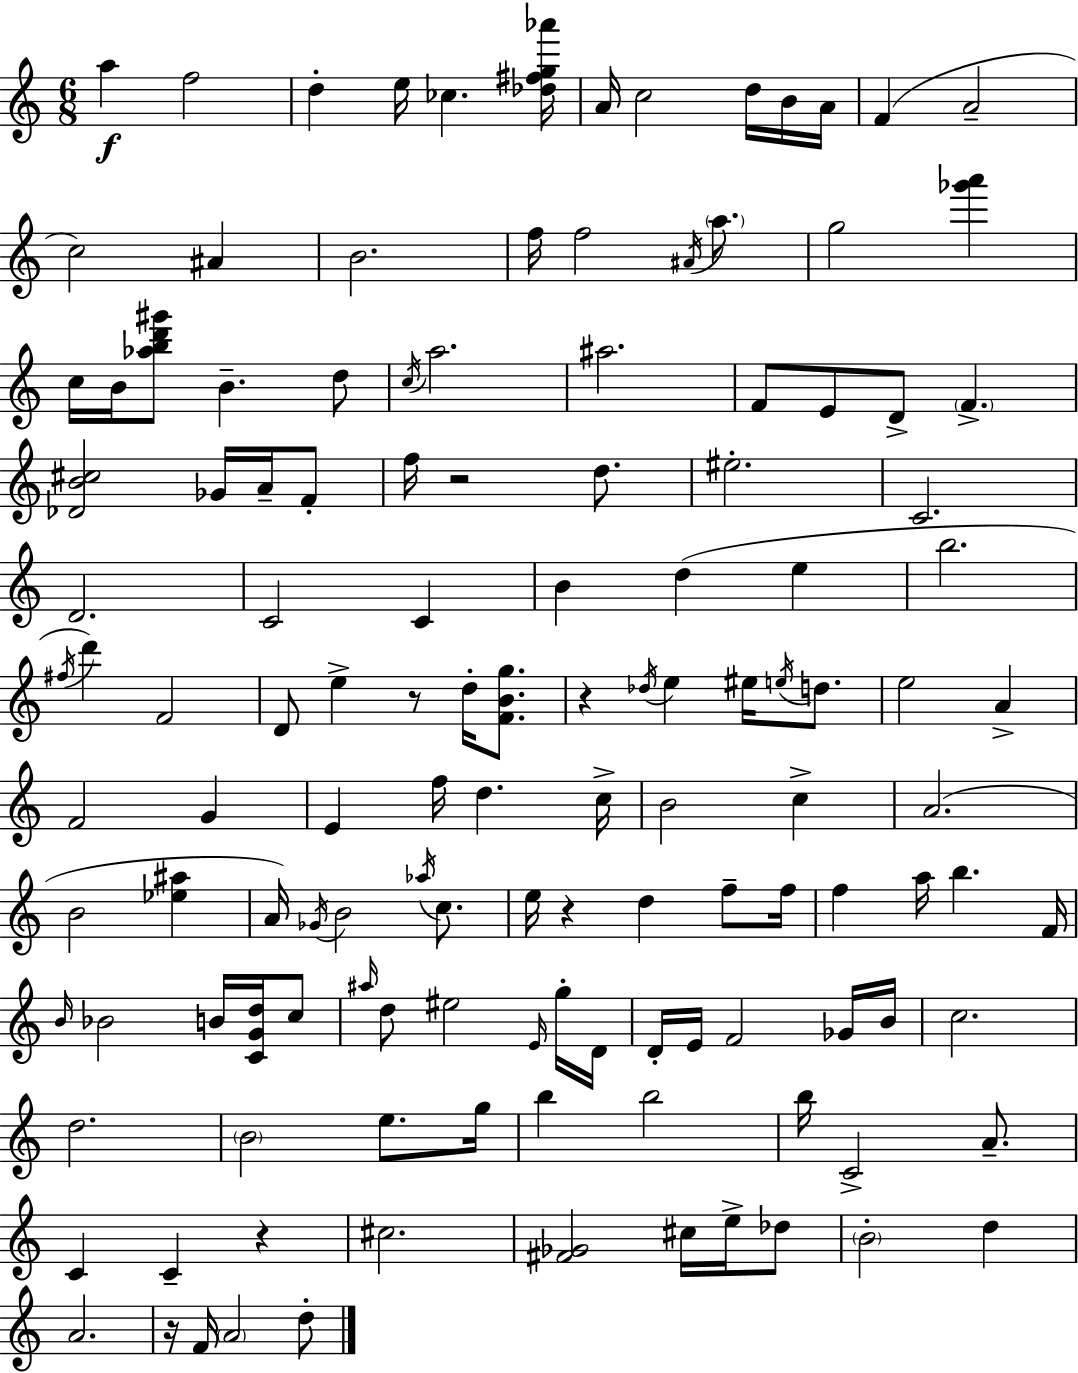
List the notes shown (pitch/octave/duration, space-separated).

A5/q F5/h D5/q E5/s Cb5/q. [Db5,F#5,G5,Ab6]/s A4/s C5/h D5/s B4/s A4/s F4/q A4/h C5/h A#4/q B4/h. F5/s F5/h {A#4/s} A5/e. G5/h [Gb6,A6]/q C5/s B4/s [Ab5,B5,D6,G#6]/e B4/q. D5/e {C5/s} A5/h. A#5/h. F4/e E4/e D4/e F4/q. [Db4,B4,C#5]/h Gb4/s A4/s F4/e F5/s R/h D5/e. E#5/h. C4/h. D4/h. C4/h C4/q B4/q D5/q E5/q B5/h. {F#5/s} D6/q F4/h D4/e E5/q R/e D5/s [F4,B4,G5]/e. R/q {Db5/s} E5/q E#5/s {E5/s} D5/e. E5/h A4/q F4/h G4/q E4/q F5/s D5/q. C5/s B4/h C5/q A4/h. B4/h [Eb5,A#5]/q A4/s {Gb4/s} B4/h {Ab5/s} C5/e. E5/s R/q D5/q F5/e F5/s F5/q A5/s B5/q. F4/s {B4/s} Bb4/h B4/s [C4,G4,D5]/s C5/e {A#5/s} D5/e E#5/h {E4/s} G5/s D4/s D4/s E4/s F4/h Gb4/s B4/s C5/h. D5/h. B4/h E5/e. G5/s B5/q B5/h B5/s C4/h A4/e. C4/q C4/q R/q C#5/h. [F#4,Gb4]/h C#5/s E5/s Db5/e B4/h D5/q A4/h. R/s F4/s A4/h D5/e